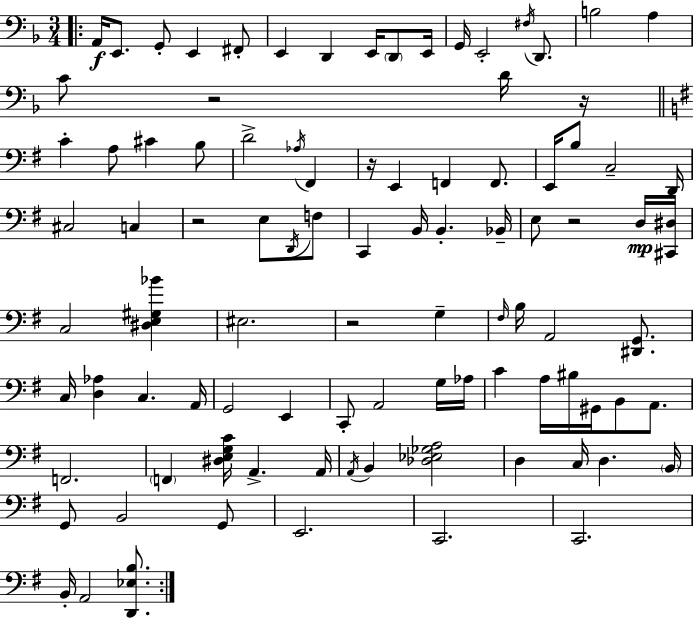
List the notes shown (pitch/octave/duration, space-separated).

A2/s E2/e. G2/e E2/q F#2/e E2/q D2/q E2/s D2/e E2/s G2/s E2/h {F#3/s} D2/e. B3/h A3/q C4/e R/h D4/s R/s C4/q A3/e C#4/q B3/e D4/h {Ab3/s} F#2/q R/s E2/q F2/q F2/e. E2/s B3/e C3/h D2/s C#3/h C3/q R/h E3/e {D2/s} F3/e C2/q B2/s B2/q. Bb2/s E3/e R/h D3/s [C#2,D#3]/s C3/h [D#3,E3,G#3,Bb4]/q E#3/h. R/h G3/q {F#3/s} B3/s A2/h [D#2,G2]/e. C3/s [D3,Ab3]/q C3/q. A2/s G2/h E2/q C2/e A2/h G3/s Ab3/s C4/q A3/s B#3/s G#2/s B2/e A2/e. F2/h. F2/q [D#3,E3,G3,C4]/s A2/q. A2/s {A2/s} B2/q [Db3,Eb3,Gb3,A3]/h D3/q C3/s D3/q. B2/s G2/e B2/h G2/e E2/h. C2/h. C2/h. B2/s A2/h [D2,Eb3,B3]/e.